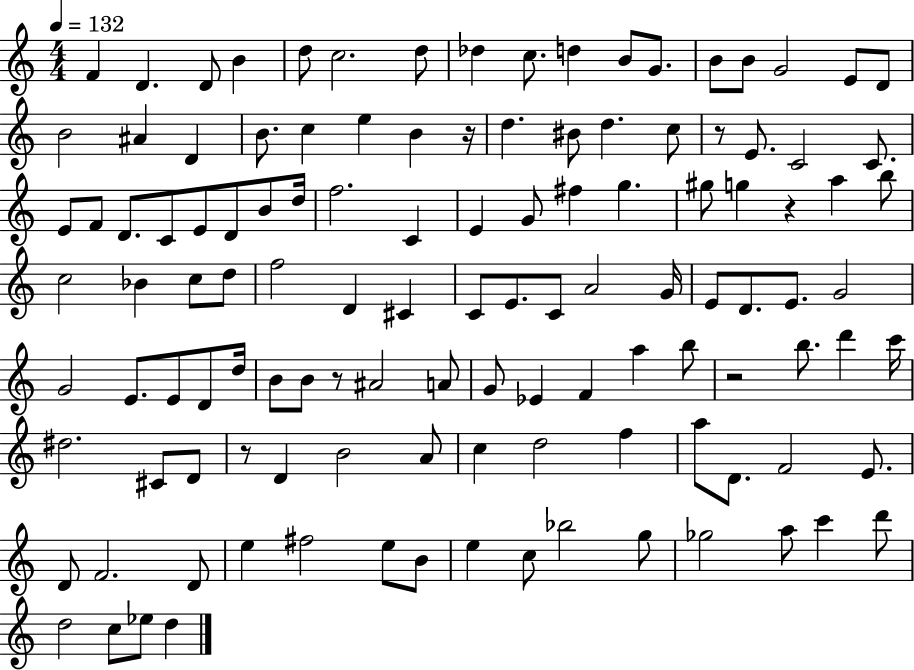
F4/q D4/q. D4/e B4/q D5/e C5/h. D5/e Db5/q C5/e. D5/q B4/e G4/e. B4/e B4/e G4/h E4/e D4/e B4/h A#4/q D4/q B4/e. C5/q E5/q B4/q R/s D5/q. B#4/e D5/q. C5/e R/e E4/e. C4/h C4/e. E4/e F4/e D4/e. C4/e E4/e D4/e B4/e D5/s F5/h. C4/q E4/q G4/e F#5/q G5/q. G#5/e G5/q R/q A5/q B5/e C5/h Bb4/q C5/e D5/e F5/h D4/q C#4/q C4/e E4/e. C4/e A4/h G4/s E4/e D4/e. E4/e. G4/h G4/h E4/e. E4/e D4/e D5/s B4/e B4/e R/e A#4/h A4/e G4/e Eb4/q F4/q A5/q B5/e R/h B5/e. D6/q C6/s D#5/h. C#4/e D4/e R/e D4/q B4/h A4/e C5/q D5/h F5/q A5/e D4/e. F4/h E4/e. D4/e F4/h. D4/e E5/q F#5/h E5/e B4/e E5/q C5/e Bb5/h G5/e Gb5/h A5/e C6/q D6/e D5/h C5/e Eb5/e D5/q